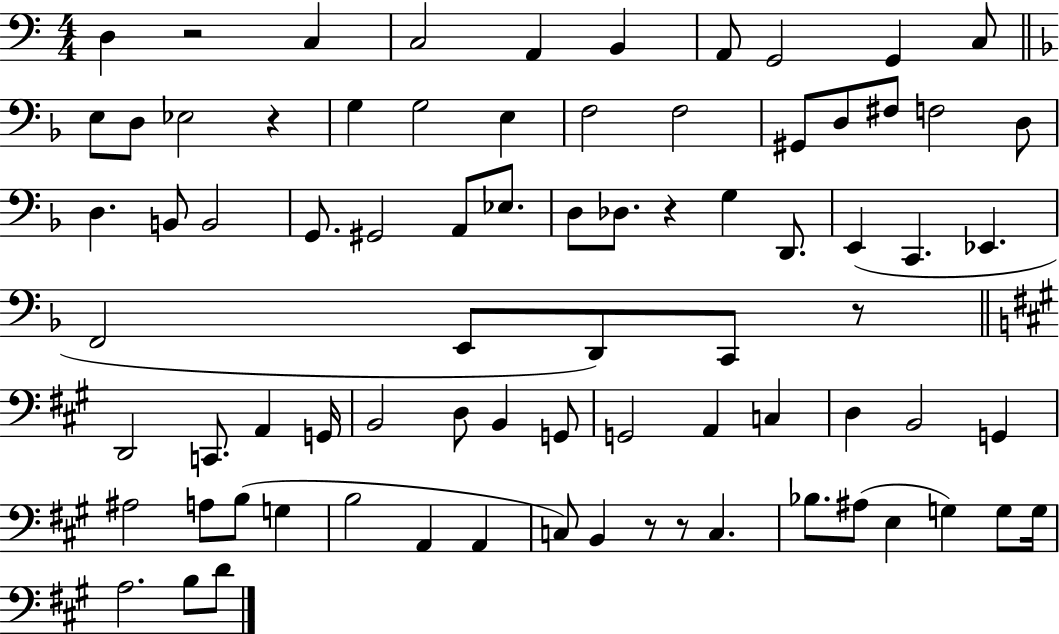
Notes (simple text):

D3/q R/h C3/q C3/h A2/q B2/q A2/e G2/h G2/q C3/e E3/e D3/e Eb3/h R/q G3/q G3/h E3/q F3/h F3/h G#2/e D3/e F#3/e F3/h D3/e D3/q. B2/e B2/h G2/e. G#2/h A2/e Eb3/e. D3/e Db3/e. R/q G3/q D2/e. E2/q C2/q. Eb2/q. F2/h E2/e D2/e C2/e R/e D2/h C2/e. A2/q G2/s B2/h D3/e B2/q G2/e G2/h A2/q C3/q D3/q B2/h G2/q A#3/h A3/e B3/e G3/q B3/h A2/q A2/q C3/e B2/q R/e R/e C3/q. Bb3/e. A#3/e E3/q G3/q G3/e G3/s A3/h. B3/e D4/e